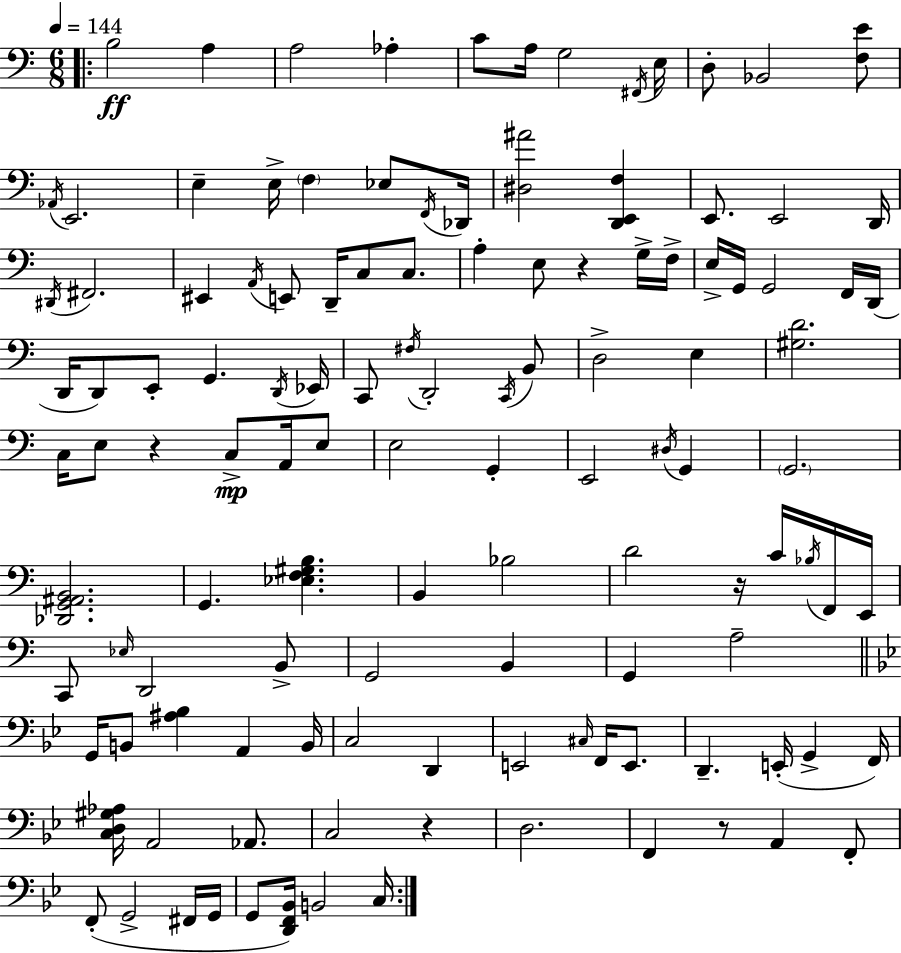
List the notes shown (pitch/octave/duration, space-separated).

B3/h A3/q A3/h Ab3/q C4/e A3/s G3/h {F#2/s} E3/s D3/e Bb2/h [F3,E4]/e {Ab2/s} E2/h. E3/q E3/s F3/q Eb3/e {F2/s} Db2/s [D#3,A#4]/h [D2,E2,F3]/q E2/e. E2/h D2/s {D#2/s} F#2/h. E#2/q {A2/s} E2/e D2/s C3/e C3/e. A3/q E3/e R/q G3/s F3/s E3/s G2/s G2/h F2/s D2/s D2/s D2/e E2/e G2/q. {D2/s} Eb2/s C2/e {F#3/s} D2/h {C2/s} B2/e D3/h E3/q [G#3,D4]/h. C3/s E3/e R/q C3/e A2/s E3/e E3/h G2/q E2/h {D#3/s} G2/q G2/h. [Db2,G2,A#2,B2]/h. G2/q. [Eb3,F3,G#3,B3]/q. B2/q Bb3/h D4/h R/s C4/s {Bb3/s} F2/s E2/s C2/e {Eb3/s} D2/h B2/e G2/h B2/q G2/q A3/h G2/s B2/e [A#3,Bb3]/q A2/q B2/s C3/h D2/q E2/h {C#3/s} F2/s E2/e. D2/q. E2/s G2/q F2/s [C3,D3,G#3,Ab3]/s A2/h Ab2/e. C3/h R/q D3/h. F2/q R/e A2/q F2/e F2/e G2/h F#2/s G2/s G2/e [D2,F2,Bb2]/s B2/h C3/s